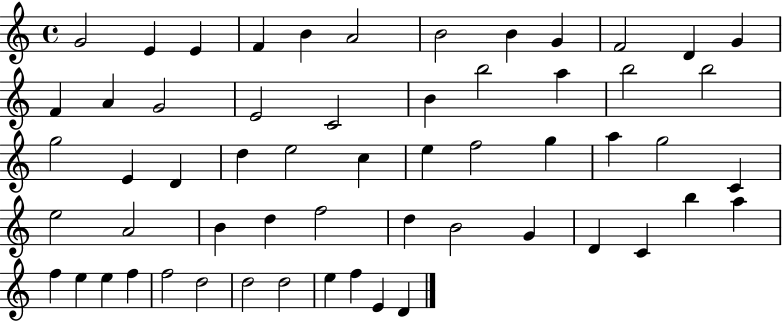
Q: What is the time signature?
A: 4/4